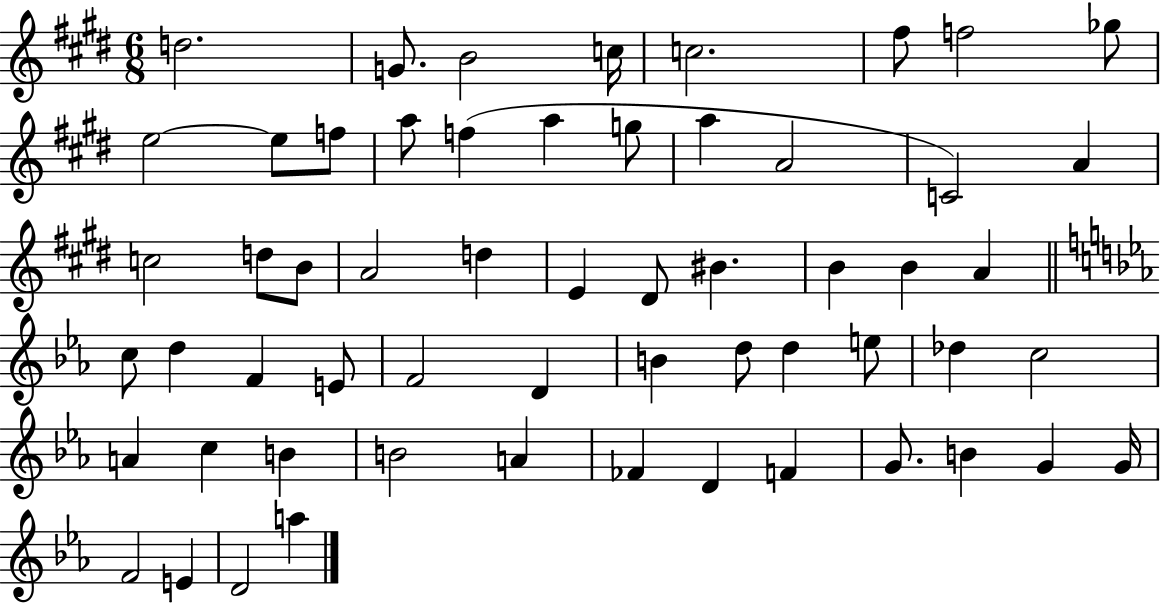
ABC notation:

X:1
T:
M:6/8
L:1/8
K:E
=d6 | =G3/2 B4 =c/2 | =c6 | f =f4 _g |
e4- e =f | a (=f2 a2 =g | a2 A4 | =C4) A2 |
=c4 =d B | A4 =d2 | E2 D ^B3 | B2 B2 A2 ||
K:Eb
c d2 F2 =E | F4 D2 | =B2 d d2 =e | _d2 c4 |
=A2 c2 =B2 | =B4 =A2 | _F2 D2 =F2 | G3/2 =B2 G2 G/2 |
F4 =E2 | D4 =a2 |]